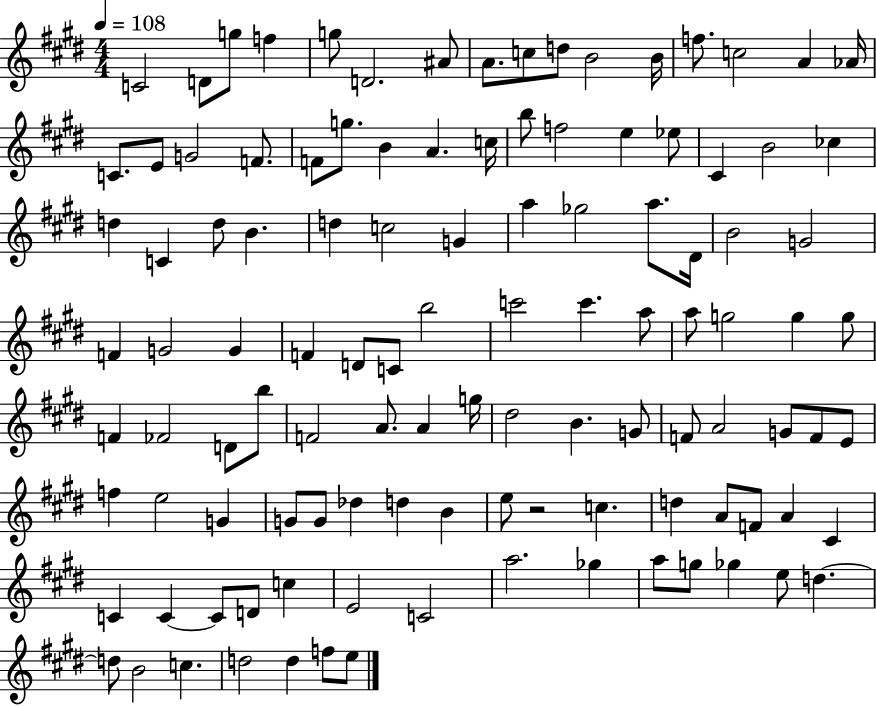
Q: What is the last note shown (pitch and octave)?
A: E5